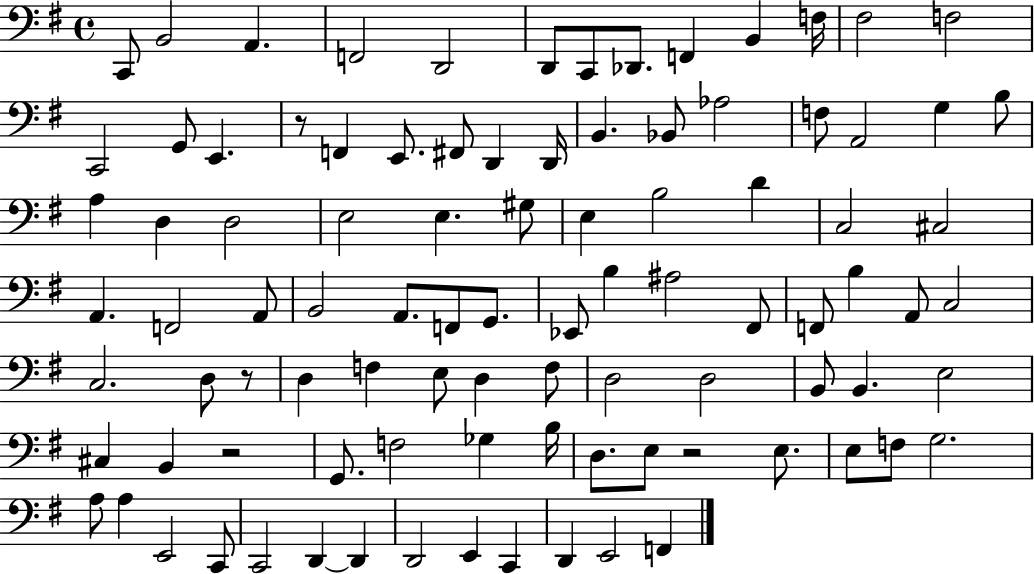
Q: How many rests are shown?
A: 4